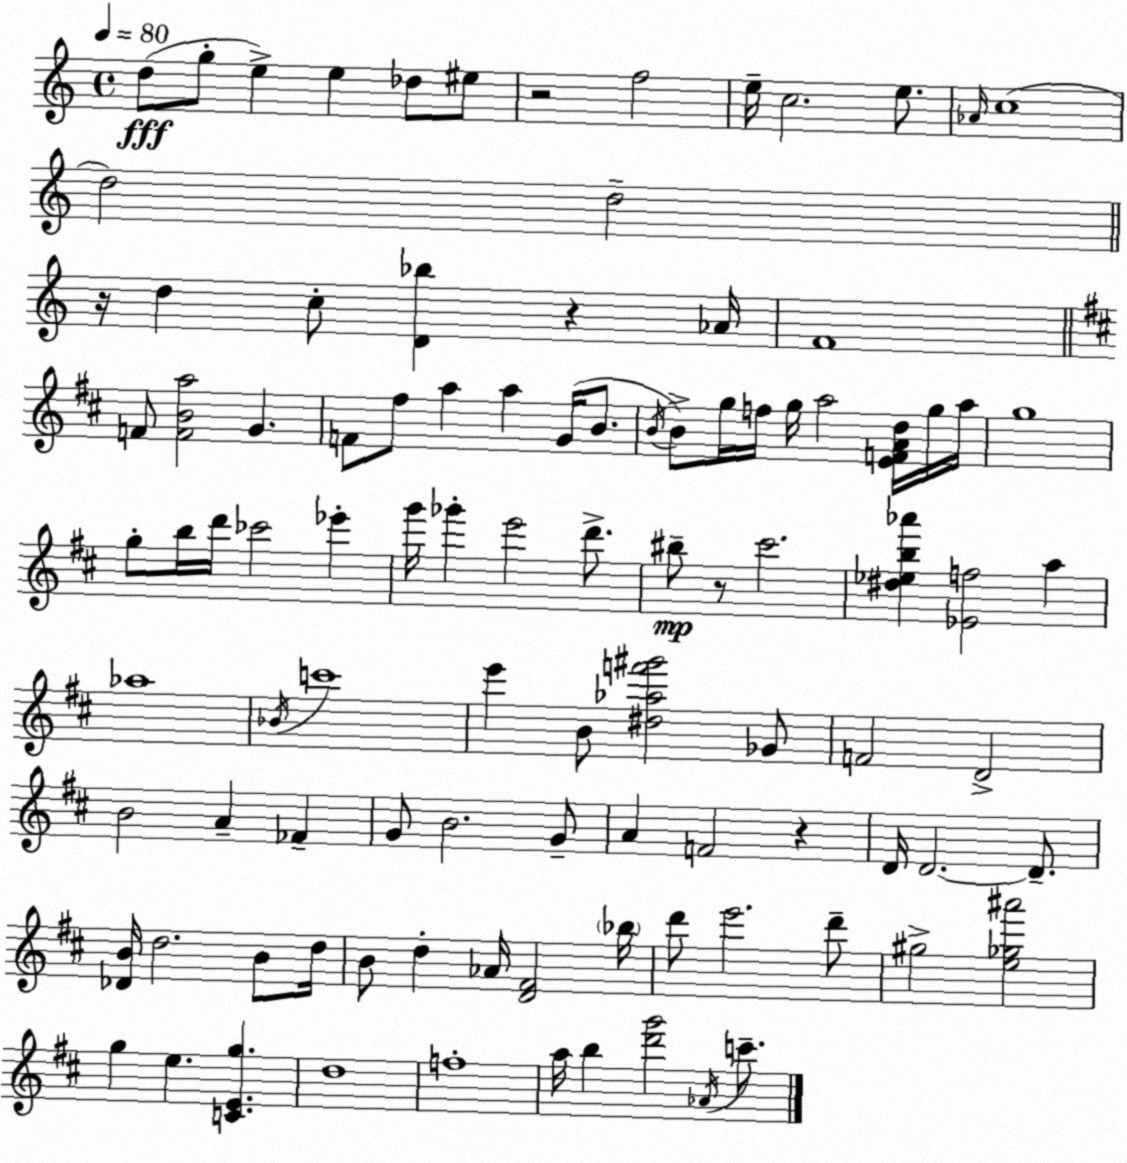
X:1
T:
M:C
L:1/8
Q:1/4=80
K:Am
(!fff!d .g !accent!e2) e2 _d ^e | z4 f4 | !tenuto!e/2 c6 e3/2 | {_A/2} (c8 |
d4) !tenuto!d4 ||
K:C
z/2 d2 .c [D_b]2 z2 _A/2 | F8 ||
K:Bm
=F [=FBa]4 G3 | =F ^f a2 a2 (G/2 B3/2 | {/B/2} !accent!B) g/2 =f/2 g/2 a4 [E=FAd]/2 g/2 a/2 | g8 |
.g b/2 d'/2 _c'4 ._e'2 | g'/2 ._g'2 e'4 !accent!d'3/2 | !mp!!tenuto!^b z c'6 | [^d_eb_a']2 [_E=f]4 =a2 |
_a8 | {/_B/2} =c'8 | e'2 B [^d_a=f'^g']4 _G | =F4 !accent!D4 |
B4 !tenuto!A2 !tenuto!_F2 | G B6 !tenuto!G | A2 =F4 z2 | D/2 D6- !tenuto!D3/2 |
[_DB]/2 =d6 B =d/2 | B .d2 _A/2 [DF]4 _b/2 | d' e'6 !tenuto!d' | !accent!^g4 [e_g^a']4 |
g2 e3 [=CEg]3 | d8 | .=f8 | a/2 b2 [d'g']4 {/_A/2} !tenuto!=c'3/2 |]